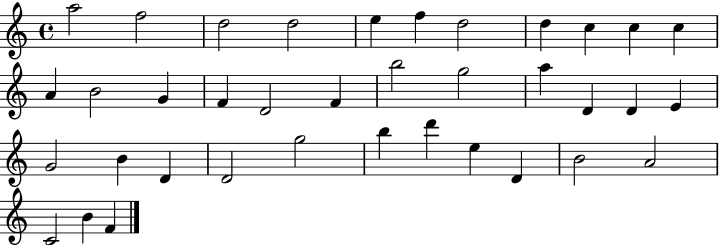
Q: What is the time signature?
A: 4/4